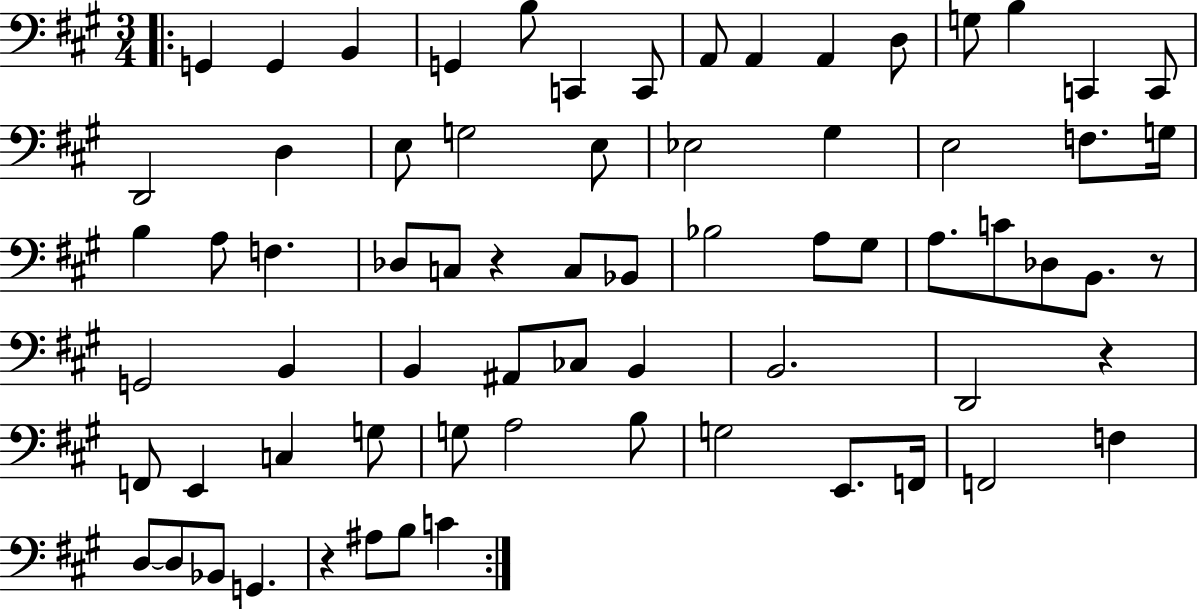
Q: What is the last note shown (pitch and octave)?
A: C4